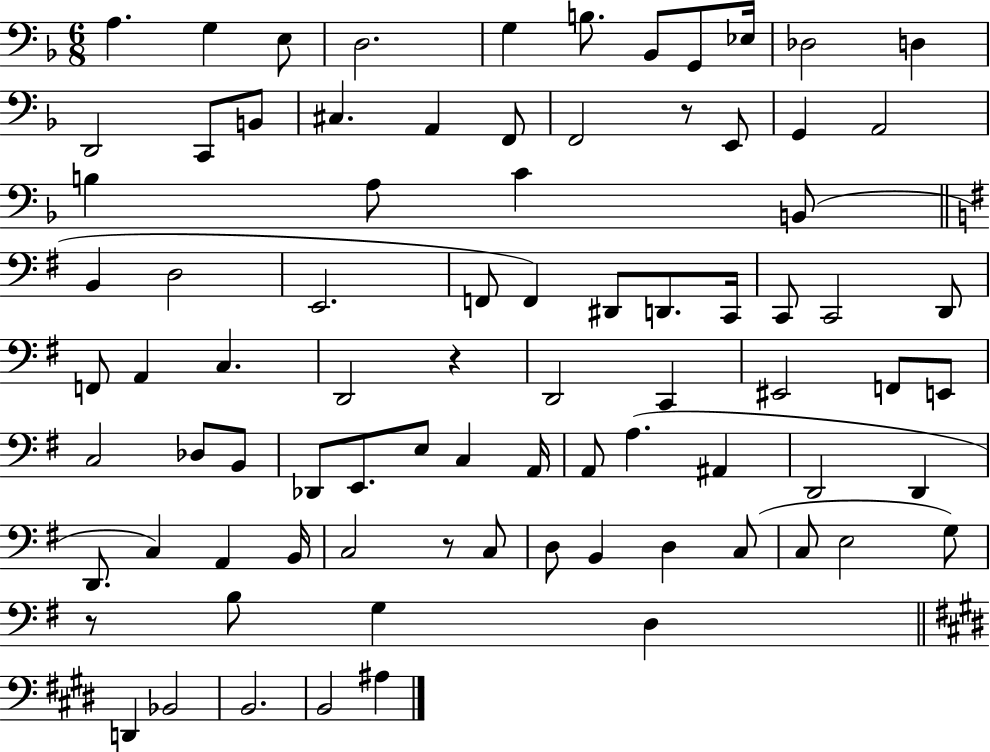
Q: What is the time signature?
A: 6/8